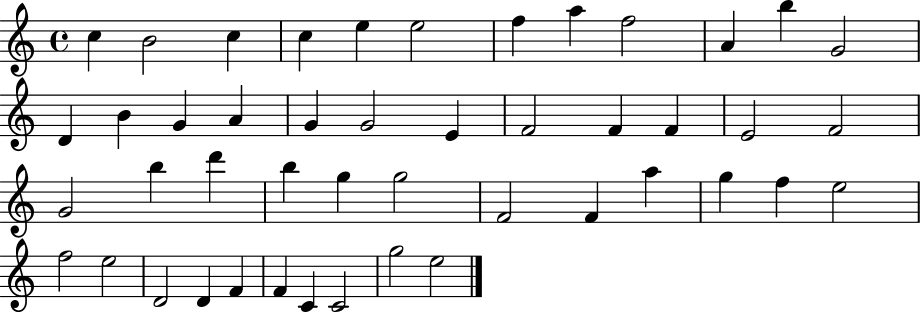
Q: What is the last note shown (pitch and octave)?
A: E5